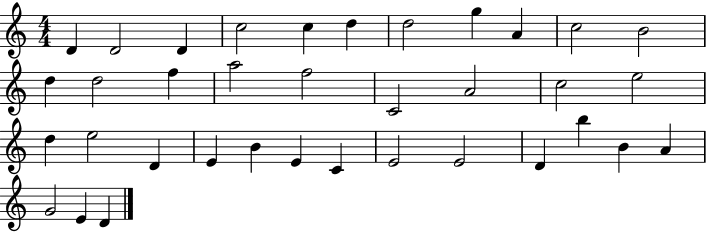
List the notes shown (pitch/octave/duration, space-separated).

D4/q D4/h D4/q C5/h C5/q D5/q D5/h G5/q A4/q C5/h B4/h D5/q D5/h F5/q A5/h F5/h C4/h A4/h C5/h E5/h D5/q E5/h D4/q E4/q B4/q E4/q C4/q E4/h E4/h D4/q B5/q B4/q A4/q G4/h E4/q D4/q